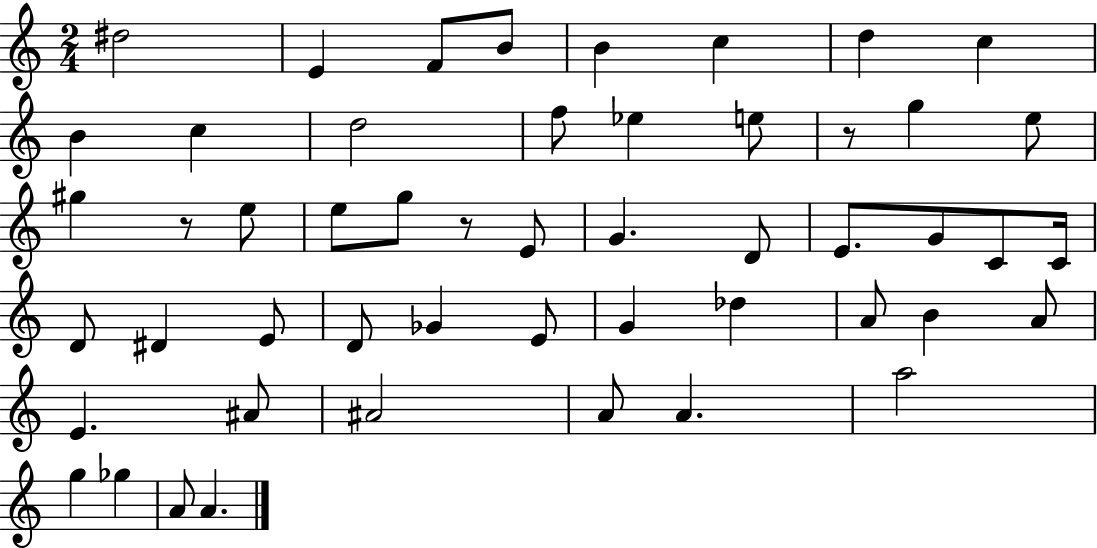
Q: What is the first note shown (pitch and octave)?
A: D#5